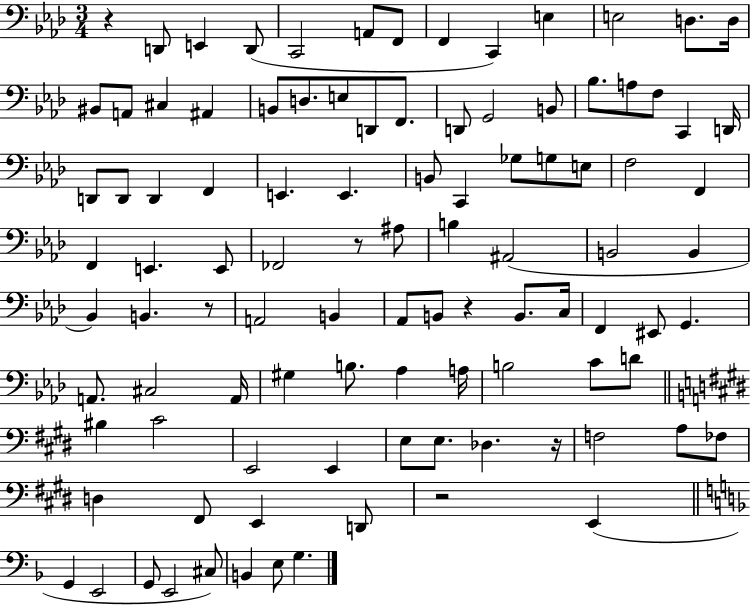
{
  \clef bass
  \numericTimeSignature
  \time 3/4
  \key aes \major
  r4 d,8 e,4 d,8( | c,2 a,8 f,8 | f,4 c,4) e4 | e2 d8. d16 | \break bis,8 a,8 cis4 ais,4 | b,8 d8. e8 d,8 f,8. | d,8 g,2 b,8 | bes8. a8 f8 c,4 d,16 | \break d,8 d,8 d,4 f,4 | e,4. e,4. | b,8 c,4 ges8 g8 e8 | f2 f,4 | \break f,4 e,4. e,8 | fes,2 r8 ais8 | b4 ais,2( | b,2 b,4 | \break bes,4) b,4. r8 | a,2 b,4 | aes,8 b,8 r4 b,8. c16 | f,4 eis,8 g,4. | \break a,8. cis2 a,16 | gis4 b8. aes4 a16 | b2 c'8 d'8 | \bar "||" \break \key e \major bis4 cis'2 | e,2 e,4 | e8 e8. des4. r16 | f2 a8 fes8 | \break d4 fis,8 e,4 d,8 | r2 e,4( | \bar "||" \break \key f \major g,4 e,2 | g,8 e,2 cis8) | b,4 e8 g4. | \bar "|."
}